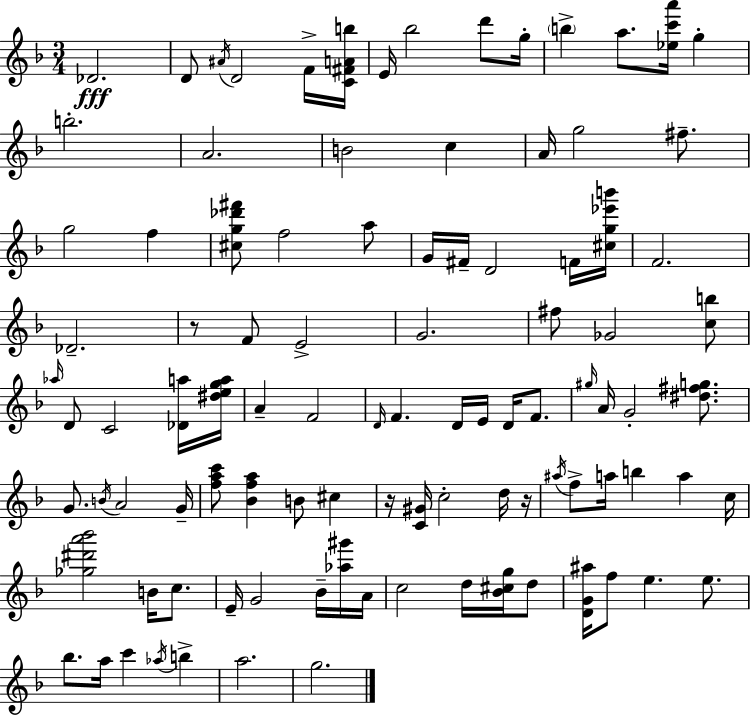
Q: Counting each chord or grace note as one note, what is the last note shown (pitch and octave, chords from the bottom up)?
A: G5